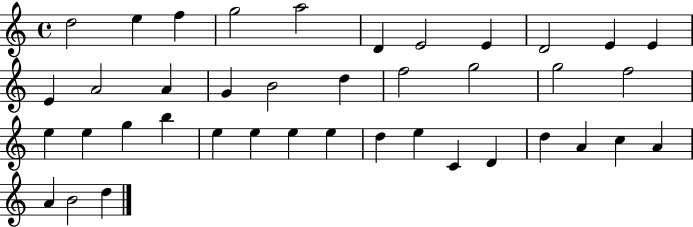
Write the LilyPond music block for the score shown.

{
  \clef treble
  \time 4/4
  \defaultTimeSignature
  \key c \major
  d''2 e''4 f''4 | g''2 a''2 | d'4 e'2 e'4 | d'2 e'4 e'4 | \break e'4 a'2 a'4 | g'4 b'2 d''4 | f''2 g''2 | g''2 f''2 | \break e''4 e''4 g''4 b''4 | e''4 e''4 e''4 e''4 | d''4 e''4 c'4 d'4 | d''4 a'4 c''4 a'4 | \break a'4 b'2 d''4 | \bar "|."
}